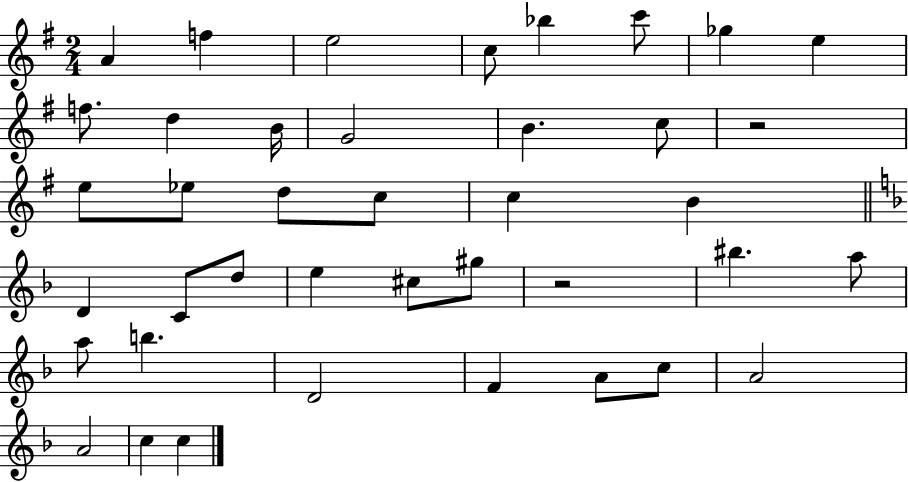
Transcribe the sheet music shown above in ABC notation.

X:1
T:
M:2/4
L:1/8
K:G
A2 =f2 | e4 | c _b2 c' | _g2 e2 |
=f3/2 d2 B/2 | G4 | B3 c | z4 |
e _e d c | c2 B2 ||
K:Dm
D2 C d | e2 ^c ^g | z4 | ^b3 a |
a =b3 | D4 | F2 A c | A4 |
A4 | c2 c2 |]